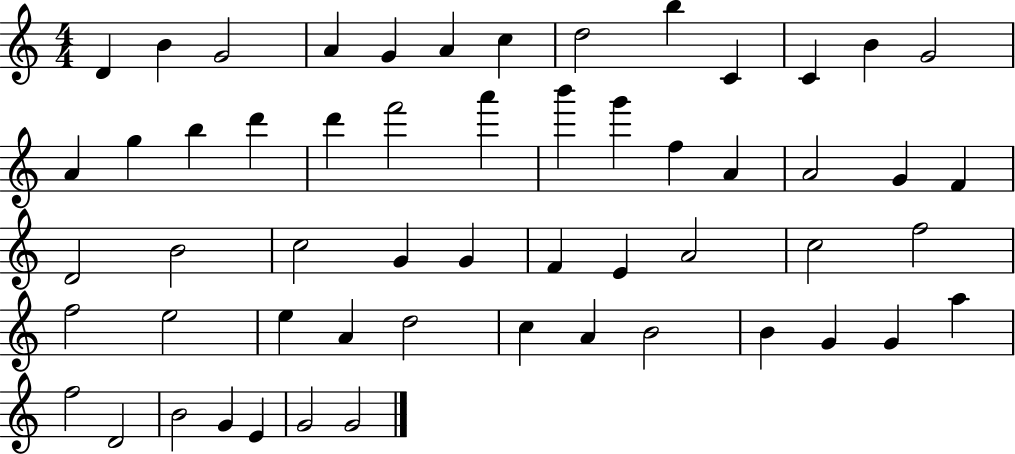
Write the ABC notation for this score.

X:1
T:
M:4/4
L:1/8
K:C
D2 B2 G4 | A2 G2 A2 c2 | d4 b2 C2 | C2 B2 G4 |
A2 g2 b2 d'2 | d'2 f'4 a'2 | b'2 g'2 f2 A2 | A4 G2 F2 |
D4 B4 | c4 G2 G2 | F2 E2 A4 | c4 f4 |
f4 e4 | e2 A2 d4 | c2 A2 B4 | B2 G2 G2 a2 |
f4 D4 | B4 G2 E2 | G4 G4 |]